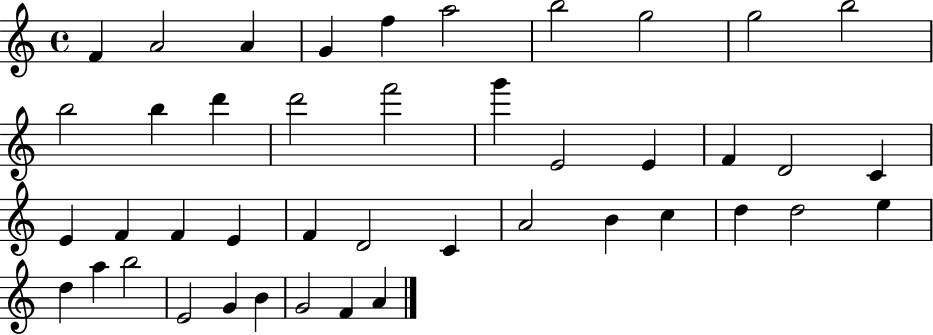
F4/q A4/h A4/q G4/q F5/q A5/h B5/h G5/h G5/h B5/h B5/h B5/q D6/q D6/h F6/h G6/q E4/h E4/q F4/q D4/h C4/q E4/q F4/q F4/q E4/q F4/q D4/h C4/q A4/h B4/q C5/q D5/q D5/h E5/q D5/q A5/q B5/h E4/h G4/q B4/q G4/h F4/q A4/q